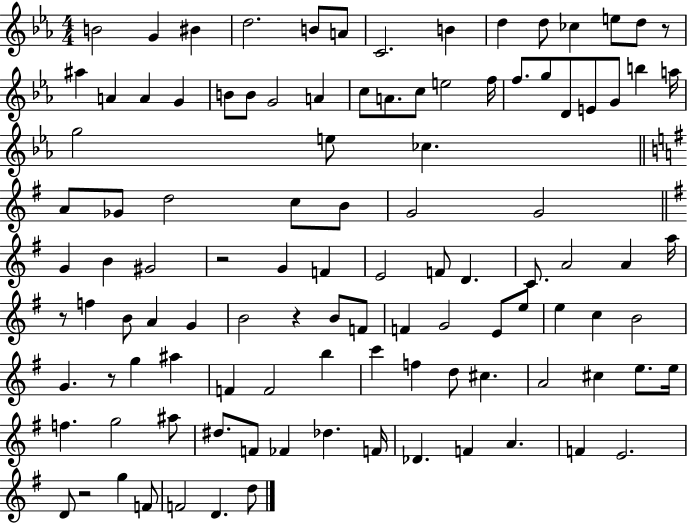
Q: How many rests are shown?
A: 6